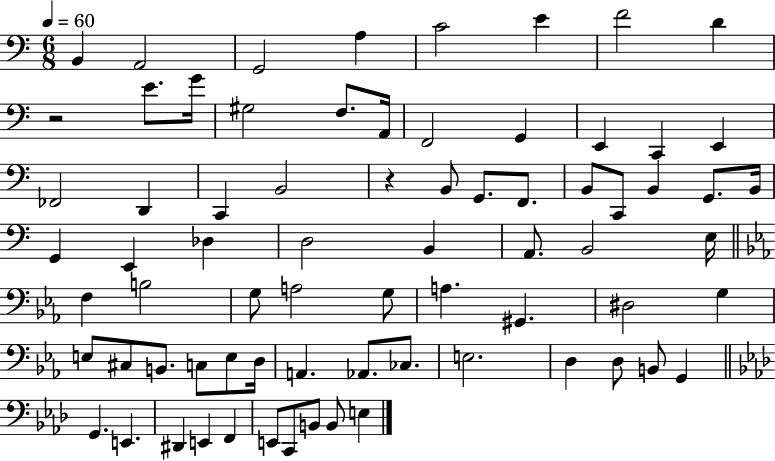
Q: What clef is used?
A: bass